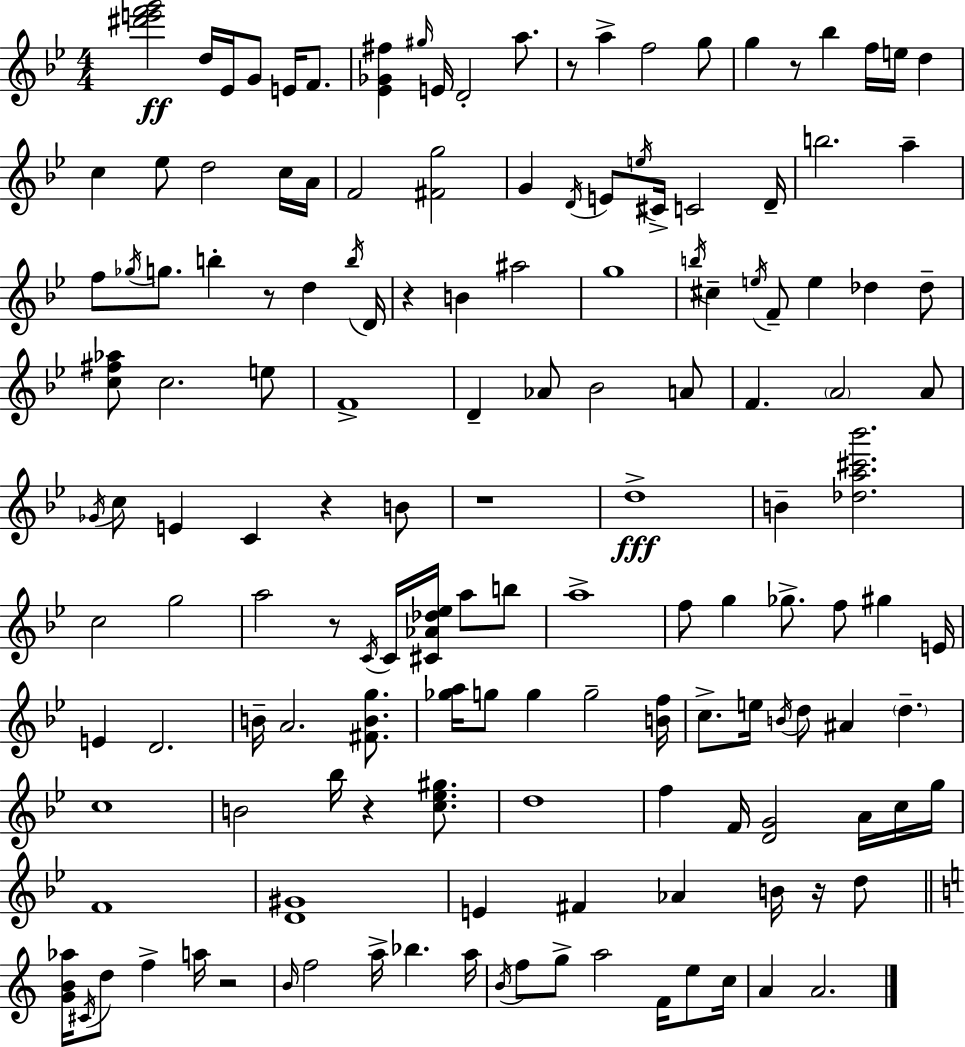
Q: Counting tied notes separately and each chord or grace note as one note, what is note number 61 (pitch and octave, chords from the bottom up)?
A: F4